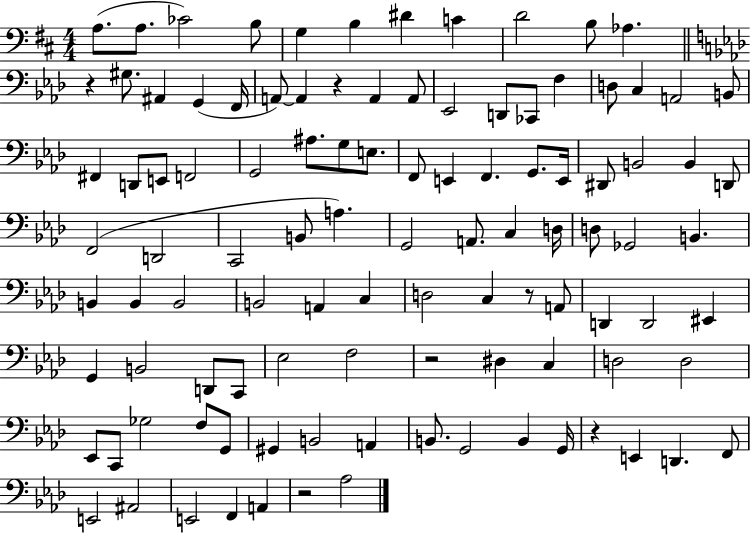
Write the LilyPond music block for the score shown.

{
  \clef bass
  \numericTimeSignature
  \time 4/4
  \key d \major
  a8.( a8. ces'2) b8 | g4 b4 dis'4 c'4 | d'2 b8 aes4. | \bar "||" \break \key f \minor r4 gis8. ais,4 g,4( f,16 | a,8~) a,4 r4 a,4 a,8 | ees,2 d,8 ces,8 f4 | d8 c4 a,2 b,8 | \break fis,4 d,8 e,8 f,2 | g,2 ais8. g8 e8. | f,8 e,4 f,4. g,8. e,16 | dis,8 b,2 b,4 d,8 | \break f,2( d,2 | c,2 b,8 a4.) | g,2 a,8. c4 d16 | d8 ges,2 b,4. | \break b,4 b,4 b,2 | b,2 a,4 c4 | d2 c4 r8 a,8 | d,4 d,2 eis,4 | \break g,4 b,2 d,8 c,8 | ees2 f2 | r2 dis4 c4 | d2 d2 | \break ees,8 c,8 ges2 f8 g,8 | gis,4 b,2 a,4 | b,8. g,2 b,4 g,16 | r4 e,4 d,4. f,8 | \break e,2 ais,2 | e,2 f,4 a,4 | r2 aes2 | \bar "|."
}